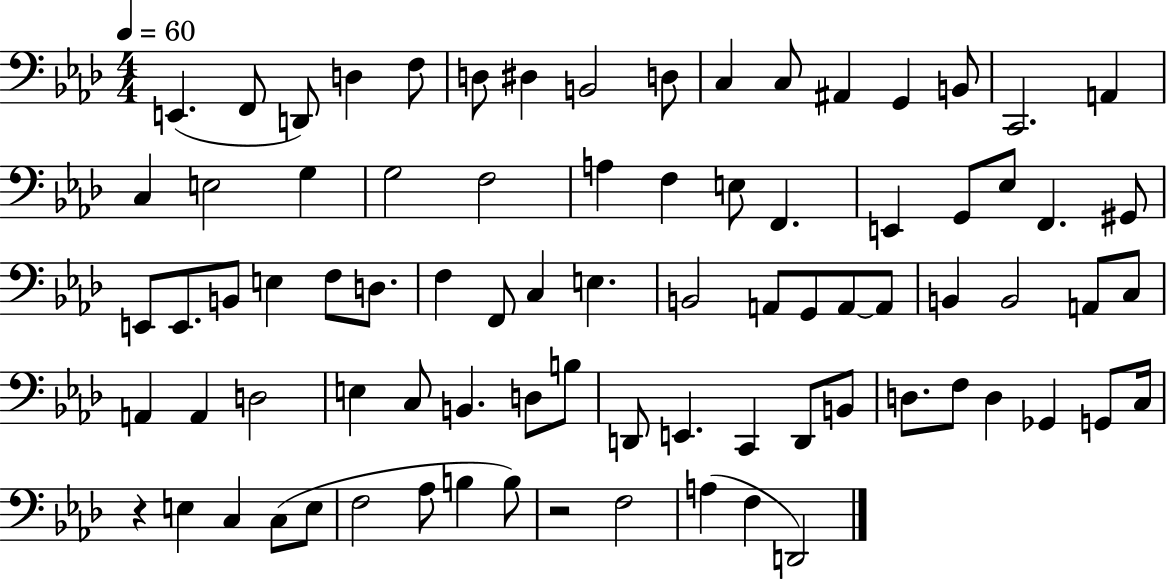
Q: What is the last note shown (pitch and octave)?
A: D2